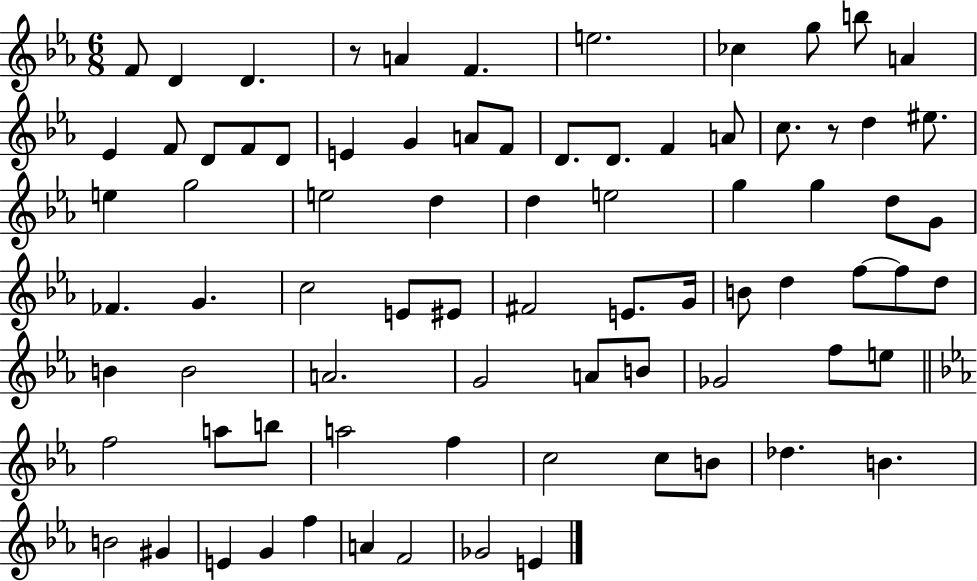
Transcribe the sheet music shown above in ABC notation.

X:1
T:
M:6/8
L:1/8
K:Eb
F D2 D3 | z =A2 F3 | =e6 | _c2 g =b =A2 |
E2 F D F D | =E2 G2 =A F | D3/2 D3/2 F2 =A | c3/2 z d2 ^e3/2 |
=e2 g4 | =e4 d2 | d2 =e4 | g2 g2 d G |
_F3 G3 | c4 =E ^E | ^F4 =E3/2 G/2 | =B d2 f- f d |
=B2 =B4 | =A6 | G4 =A =B | _G4 f =e ||
K:Cm
f4 =a =b | =a4 f2 | c4 c =B | _d3 =B3 |
=B4 ^G2 | =E2 G2 f2 | =A2 F4 | _G4 =E2 |]